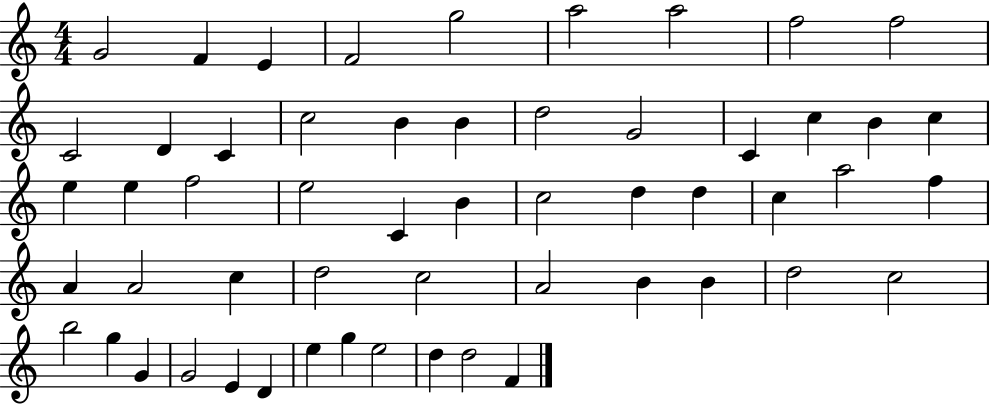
G4/h F4/q E4/q F4/h G5/h A5/h A5/h F5/h F5/h C4/h D4/q C4/q C5/h B4/q B4/q D5/h G4/h C4/q C5/q B4/q C5/q E5/q E5/q F5/h E5/h C4/q B4/q C5/h D5/q D5/q C5/q A5/h F5/q A4/q A4/h C5/q D5/h C5/h A4/h B4/q B4/q D5/h C5/h B5/h G5/q G4/q G4/h E4/q D4/q E5/q G5/q E5/h D5/q D5/h F4/q